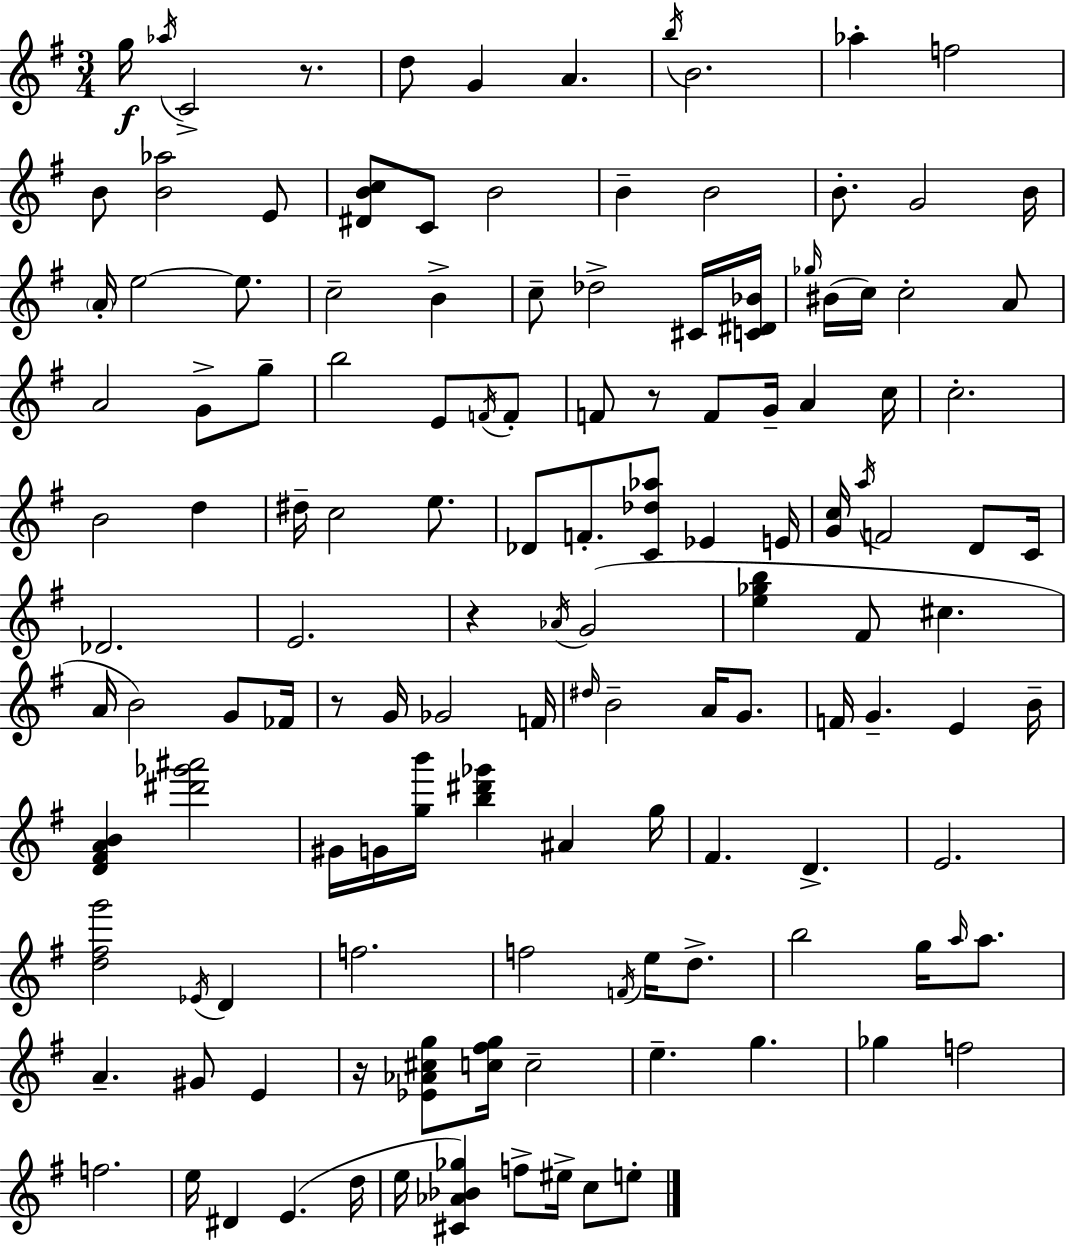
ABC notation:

X:1
T:
M:3/4
L:1/8
K:G
!f!g/2 {/_a/2} !accent!C4 z3/2 | d G2 A3 | {/b/2} B6 | ._a2 =f4 |
B [B_a]4 E | [^DBc] C B4 | !tenuto!B2 B4 | .B3/2 G4 B/2 |
.A/2 e4- e3/2 | !tenuto!c4 !accent!B2 | !tenuto!c !accent!_d4 ^C/2 [=C^D_B]/2 | {_g/2} (^B/2 c/2) .c4 A |
A4 !accent!G !tenuto!g | b4 E {/=F/2} .=F | =F z =F !tenuto!G/2 A2 c/2 | .c6 |
B4 d2 | !tenuto!^d/2 c4 e3/2 | _D .=F3/2 [C_d_a] _E2 =E/2 | [Gc]/2 {/a/2} =F4 D C/2 |
_D6 | E6 | z2 {/_A/2} (G4 | [e_gb]2 F ^c3 |
A/2 B4) G _F/2 | z G/2 _G4 =F/2 | {^d/2} !tenuto!B4 A/2 G3/2 | =F/2 !tenuto!G3 E2 !tenuto!B/2 |
[DFAB]2 [^d'_g'^a']4 | ^G/2 =G/2 [=gb']/2 [b^d'_g']2 ^A2 =g/2 | F3 !accent!D3 | E6 |
[dfg']4 {/_E/2} D2 | =f6 | =f4 {/=F/2} e/2 !accent!d3/2 | b4 g/2 {a/2} a3/2 |
!tenuto!A3 ^G E2 | z/2 [_E_A^cg] [=cfg]/2 !tenuto!=c4 | !tenuto!e3 g3 | _g2 =f4 |
=f6 | e/2 ^D2 (E3 =d/2 | e/2 [^C_A_B_g]2) !accent!=f !accent!^e/2 =c .=e |]